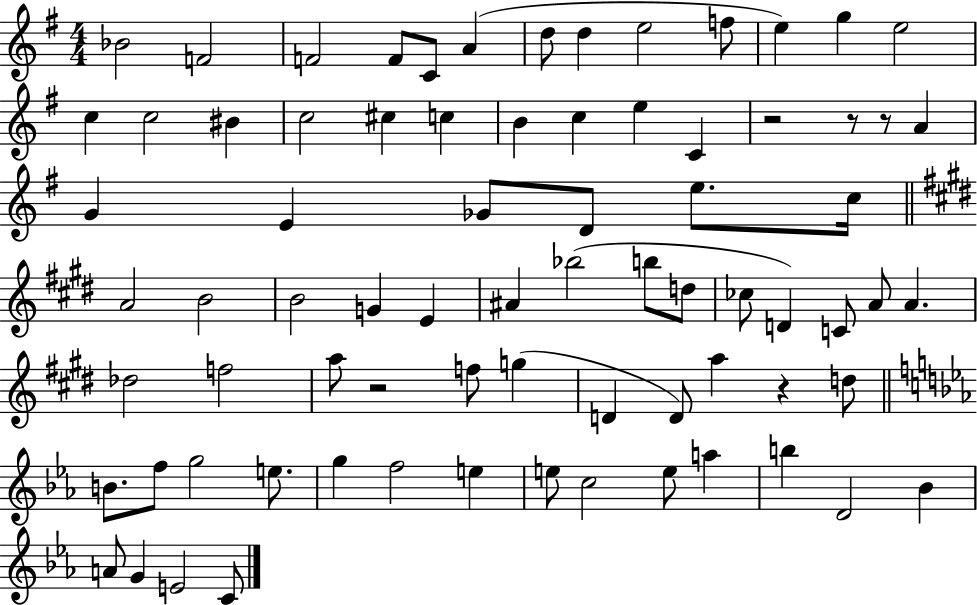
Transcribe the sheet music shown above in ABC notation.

X:1
T:
M:4/4
L:1/8
K:G
_B4 =F4 | =F4 =F C (A2 | d d2 e4 =f | e2) g2 e4 |
c2 c4 ^B2 | c4 ^c2 =c2 | B2 c2 e2 C2 | z4 z z A2 |
G2 E2 _G D e3/2 c/2 ||
K:E
A4 B4 | B4 =G2 E2 | ^A2 (_b4 =b =d | _c =D2) =C A A3 |
_d4 =f4 | a z4 =f (=g2 | =D2 =D) a2 z2 =d ||
K:Eb
=B3/2 f g4 =e3/2 | g2 f4 =e2 | =e c4 =e =a2 | =b2 D4 _B2 |
=A G2 =E4 C |]